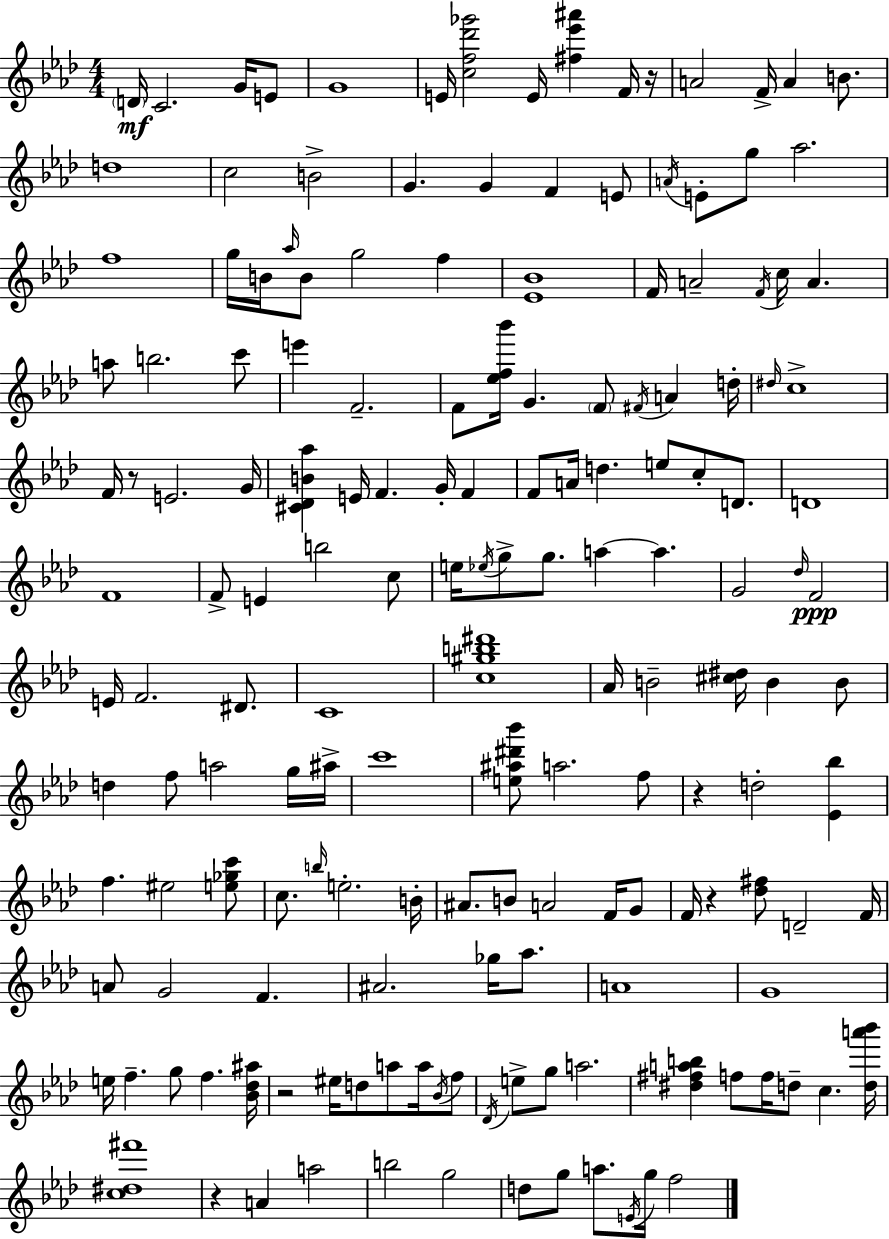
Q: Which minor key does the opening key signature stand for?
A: F minor